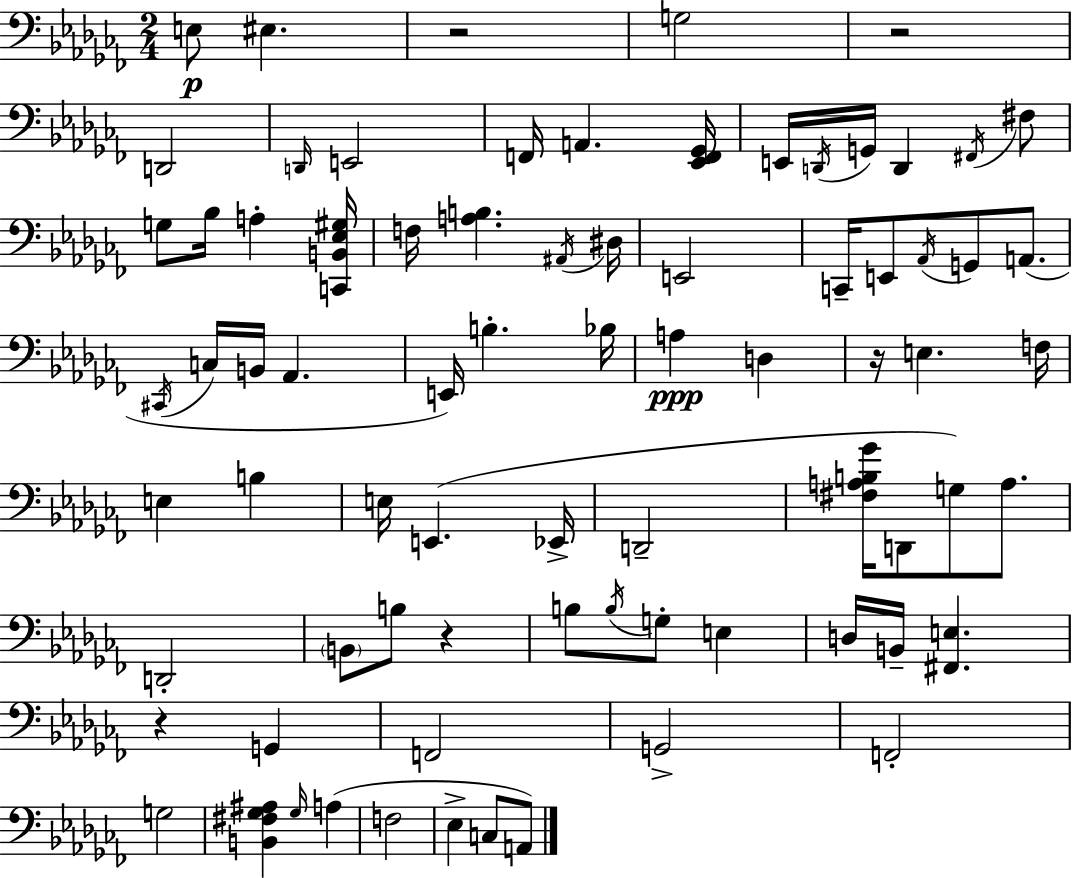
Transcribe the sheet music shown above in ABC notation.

X:1
T:
M:2/4
L:1/8
K:Abm clef=bass
!p!=E, ^E,3 | z4 | =G,4 | z4 |
=D,,4 | {=D,,/2} =E,,4 | =F,,/2 =A,,3 [E,,=F,,G,,]/2 | =E,,/2 {/=D,,/2} =G,,/2 =D,,2 {/^F,,/2} ^F, |
=G, B,/2 .=A,2 [=C,,=B,,E,^G,]/2 | =F,/2 [=A,=B,]3 {/^A,,/2} ^D,/2 | =E,,4 | !tenuto!=C,,/2 =E,, {/A,,/2} =G,, (=A,,3/2 |
{/^C,,/2} =C,/2 =B,,/2 A,,3 | =E,,/2) .=B,3 _B,/2 | !ppp!=A,2 =D,2 | z/2 =E,3 =F,/2 |
=E,2 =B,2 | =E,/2 (=E,,3 !accent!_E,,/2 | !tenuto!=D,,4 | [^F,=A,=B,G]/2 =D,, =G,) =A,3/2 |
.=D,,4 | =B,, =B, z2 | =B, {/=B,/2} .=G, =E,2 | =D,/2 !tenuto!=B,,/2 [^F,,=E,]3 |
z2 =G,,2 | =F,,4 | !accent!=G,,4 | .=F,,4 |
=G,4 | [=B,,^F,G,^A,]2 {G,/2} (=A,2 | =F,4 | !accent!E,2 =C, =A,,) |]